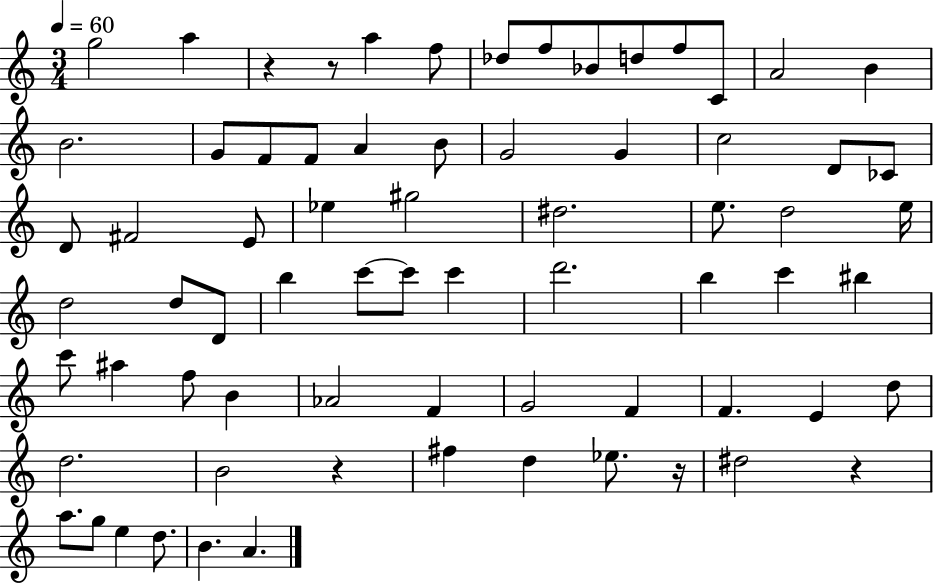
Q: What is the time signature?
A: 3/4